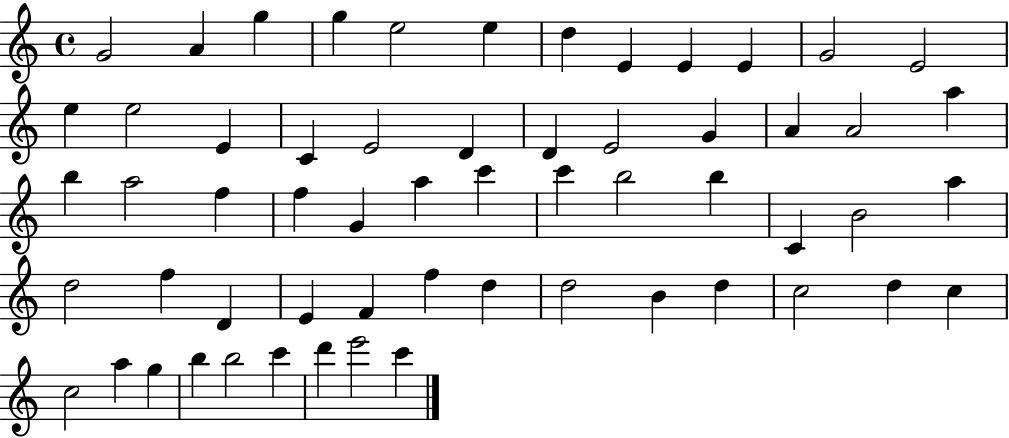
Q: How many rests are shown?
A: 0